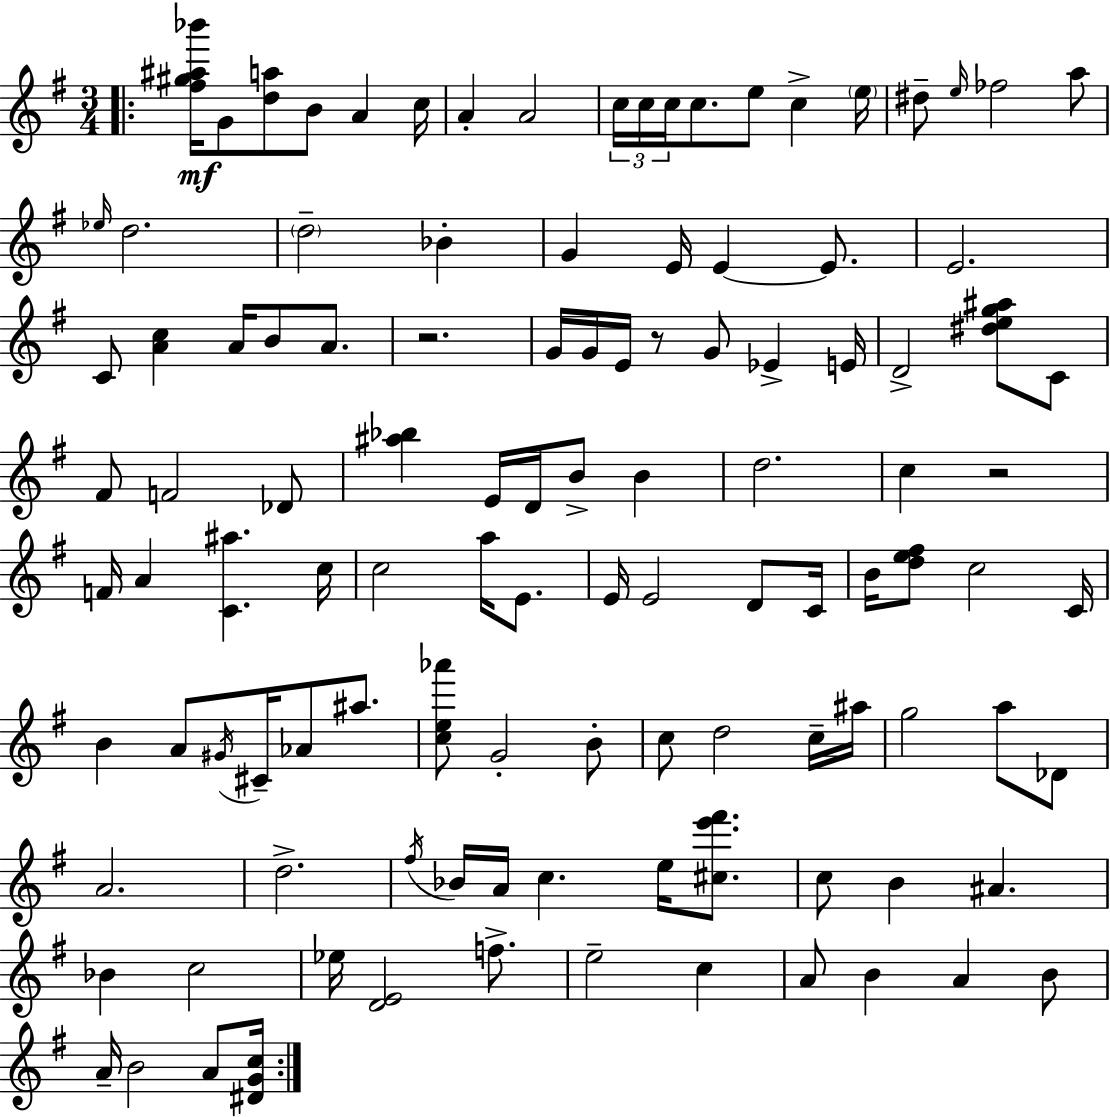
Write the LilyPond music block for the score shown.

{
  \clef treble
  \numericTimeSignature
  \time 3/4
  \key g \major
  \repeat volta 2 { \bar ".|:" <fis'' gis'' ais'' bes'''>16\mf g'8 <d'' a''>8 b'8 a'4 c''16 | a'4-. a'2 | \tuplet 3/2 { c''16 c''16 c''16 } c''8. e''8 c''4-> \parenthesize e''16 | dis''8-- \grace { e''16 } fes''2 a''8 | \break \grace { ees''16 } d''2. | \parenthesize d''2-- bes'4-. | g'4 e'16 e'4~ e'8. | e'2. | \break c'8 <a' c''>4 a'16 b'8 a'8. | r2. | g'16 g'16 e'16 r8 g'8 ees'4-> e'16 | d'2-> <dis'' e'' g'' ais''>8 c'8 | \break fis'8 f'2 des'8 | <ais'' bes''>4 e'16 d'16 b'8-> b'4 | d''2. | c''4 r2 | \break f'16 a'4 <c' ais''>4. c''16 | c''2 a''16 e'8. | e'16 e'2 d'8 c'16 | b'16 <d'' e'' fis''>8 c''2 c'16 | \break b'4 a'8 \acciaccatura { gis'16 } cis'16-- aes'8 ais''8. | <c'' e'' aes'''>8 g'2-. b'8-. | c''8 d''2 c''16-- ais''16 | g''2 a''8 des'8 | \break a'2. | d''2.-> | \acciaccatura { fis''16 } bes'16 a'16 c''4. e''16 <cis'' e''' fis'''>8. | c''8 b'4 ais'4. | \break bes'4 c''2 | ees''16 <d' e'>2 f''8.-> | e''2-- c''4 | a'8 b'4 a'4 b'8 | \break a'16-- b'2 a'8 <dis' g' c''>16 | }
}